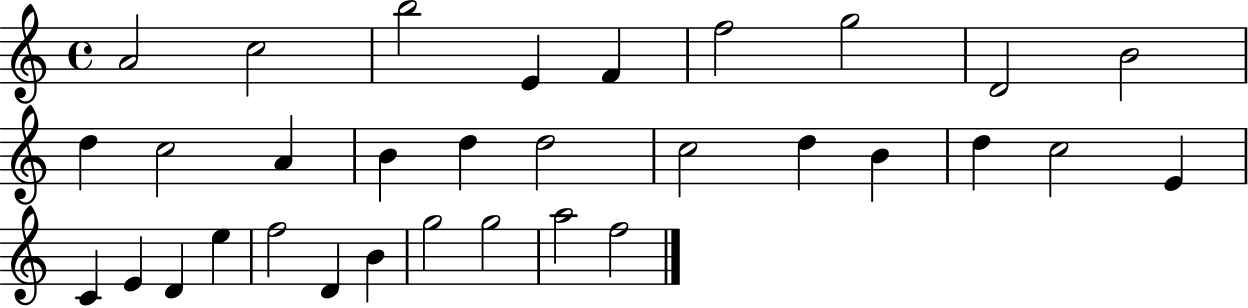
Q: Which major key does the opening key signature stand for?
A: C major